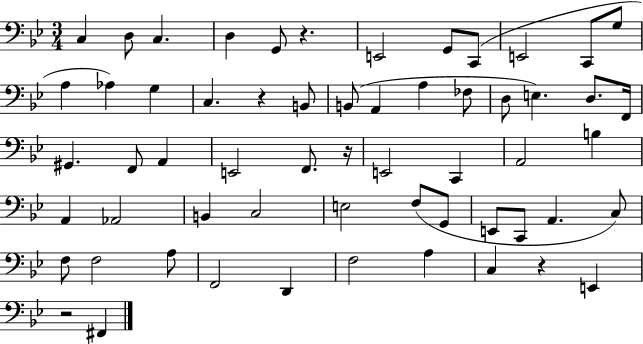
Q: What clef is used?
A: bass